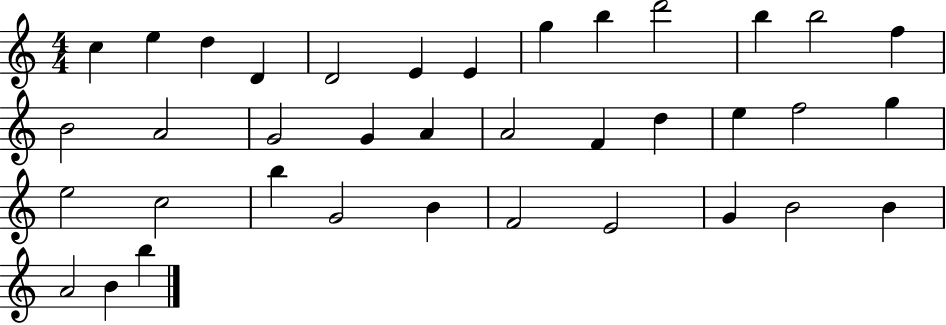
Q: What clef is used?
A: treble